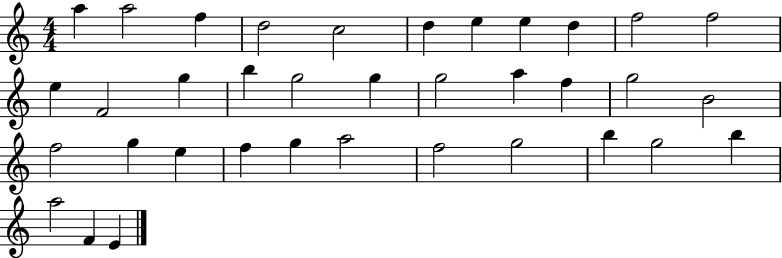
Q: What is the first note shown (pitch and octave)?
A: A5